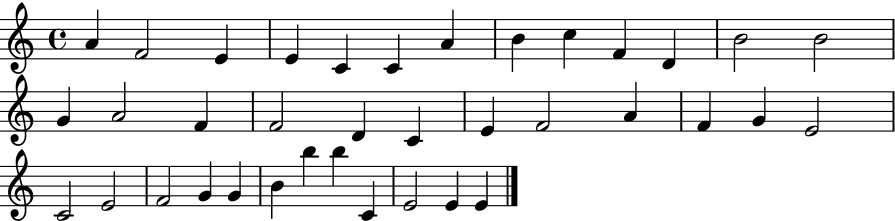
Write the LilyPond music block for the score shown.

{
  \clef treble
  \time 4/4
  \defaultTimeSignature
  \key c \major
  a'4 f'2 e'4 | e'4 c'4 c'4 a'4 | b'4 c''4 f'4 d'4 | b'2 b'2 | \break g'4 a'2 f'4 | f'2 d'4 c'4 | e'4 f'2 a'4 | f'4 g'4 e'2 | \break c'2 e'2 | f'2 g'4 g'4 | b'4 b''4 b''4 c'4 | e'2 e'4 e'4 | \break \bar "|."
}